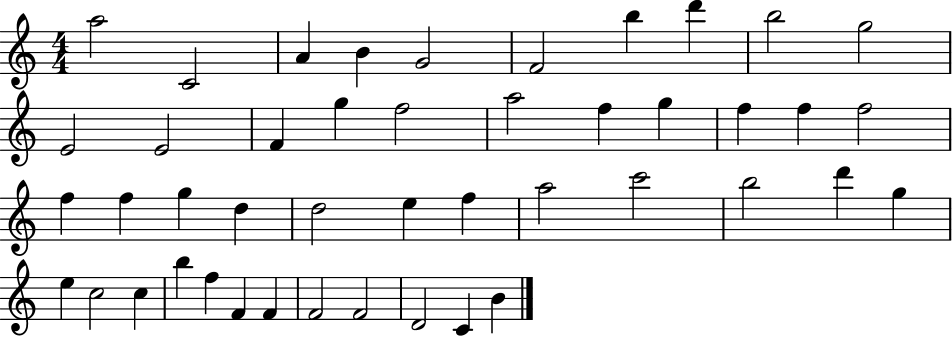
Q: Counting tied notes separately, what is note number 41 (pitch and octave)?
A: F4